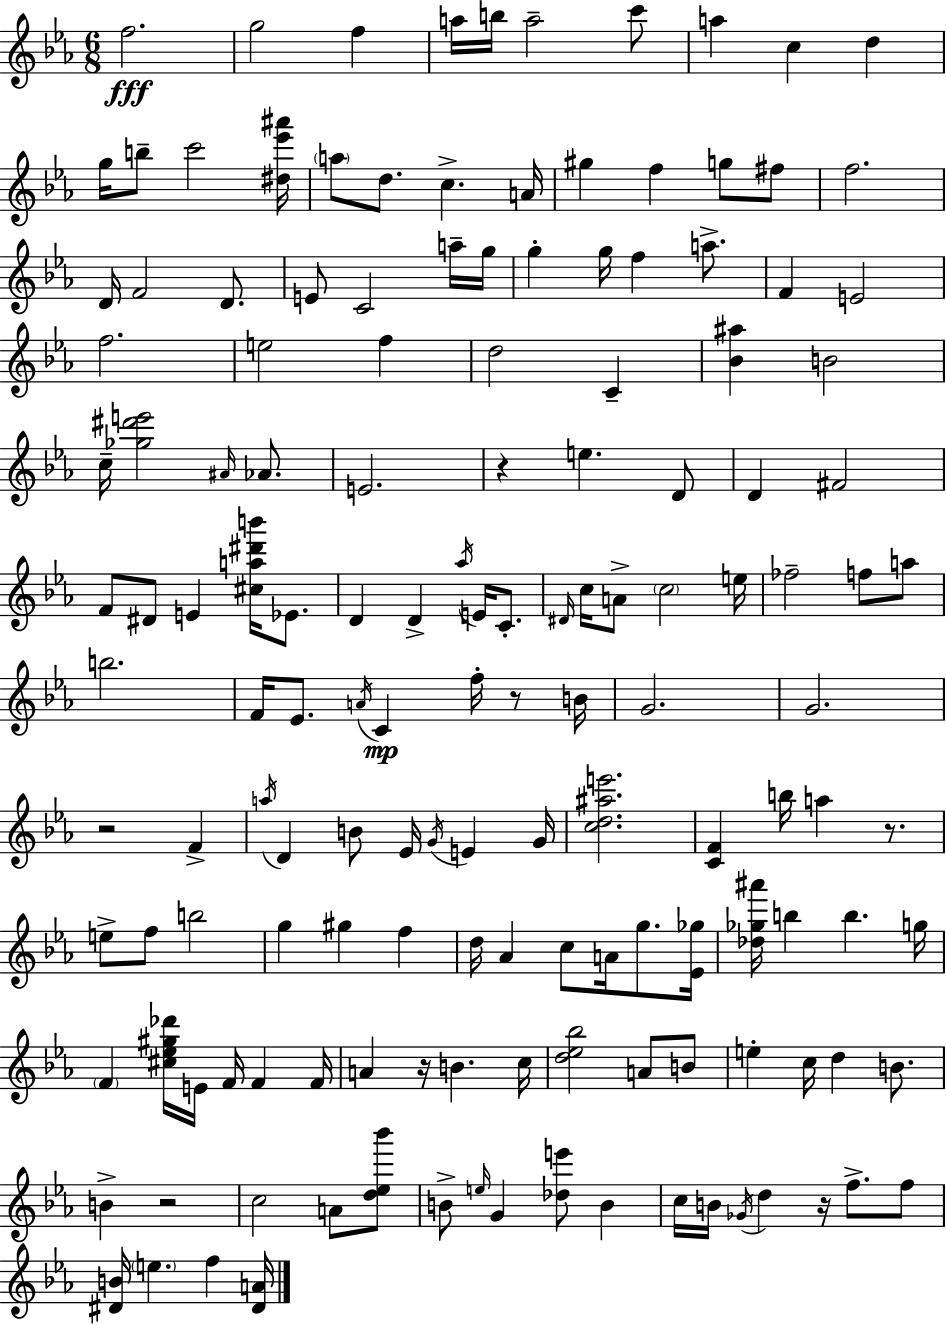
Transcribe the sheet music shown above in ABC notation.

X:1
T:
M:6/8
L:1/8
K:Eb
!fff!f6 | g4 f2 | =a/2 =b/2 !tenuto!=a4 c' | =a2 c2 d2 |
g/2 !tenuto!=b c'4 [^de'^a']/2 | =a d3/2 !accent!c3 =A/2 | ^g2 f2 =g ^f | f6 |
D/2 F4 D3/2 | =E C4 !tenuto!=a/2 g/2 | .g2 g/2 f2 !accent!=a3/2 | F2 =E4 |
f6 | =e4 f2 | d4 !tenuto!C2 | [B^a]2 =B4 |
!tenuto!c/2 [_g^d'=e']4 {^A/2} _A3/2 | =E6 | z2 =e3 D | D2 ^F4 |
F ^D =E2 [^c=a^d'=b']/2 _E3/2 | D2 !accent!D2 {/a/2} =E/2 .C3/2 | {^D/2} c/2 !accent!=A c4 =e/2 | !tenuto!_f4 =f =a |
=b6 | F/2 E3/2 {/=A/2} !mp!C2 .f/2 z =B/2 | G6 | G6 |
z4 !accent!F2 | {/=a/2} D2 =B E/2 {/G/2} =E2 G/2 | [cd^a=e']6 | [CF]2 =b/2 =a2 z3/2 |
!accent!=e f =b4 | g2 ^g2 f2 | d/2 A2 c =A/2 g3/2 [E_g]/2 | [_d_g^a']/2 =b2 =b3 =g/2 |
F2 [^ce^g_d']/2 =E/2 F/2 F2 F/2 | =A2 z/2 =B3 c/2 | [deb]4 =A =B | .=e2 c/2 d2 =B3/2 |
!accent!=B2 z4 | c4 =A [deb'] | !accent!=B {=e/2} G2 [_d=e'] =B2 | c/2 =B/2 {/_G/2} d2 z/2 !accent!f3/2 f |
[^D=B]/2 =e3 f2 [^D=A]/2 |]